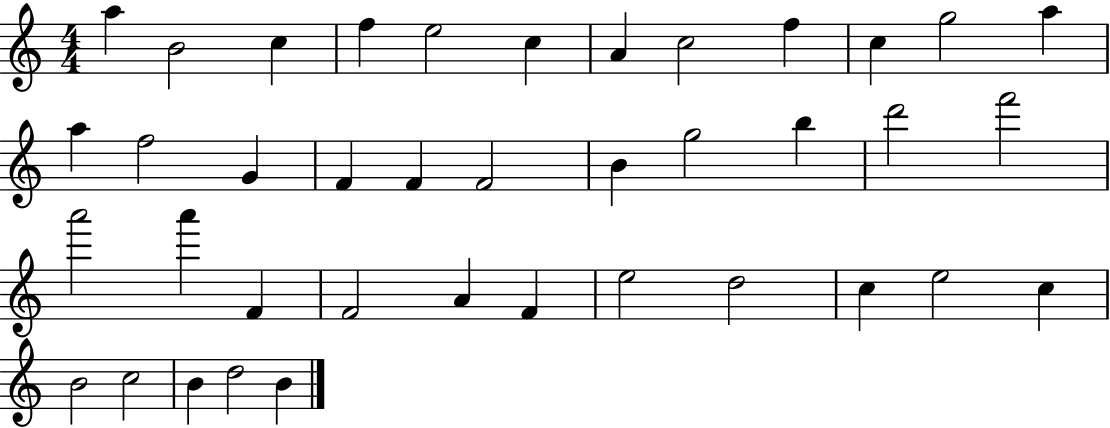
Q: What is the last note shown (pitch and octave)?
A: B4